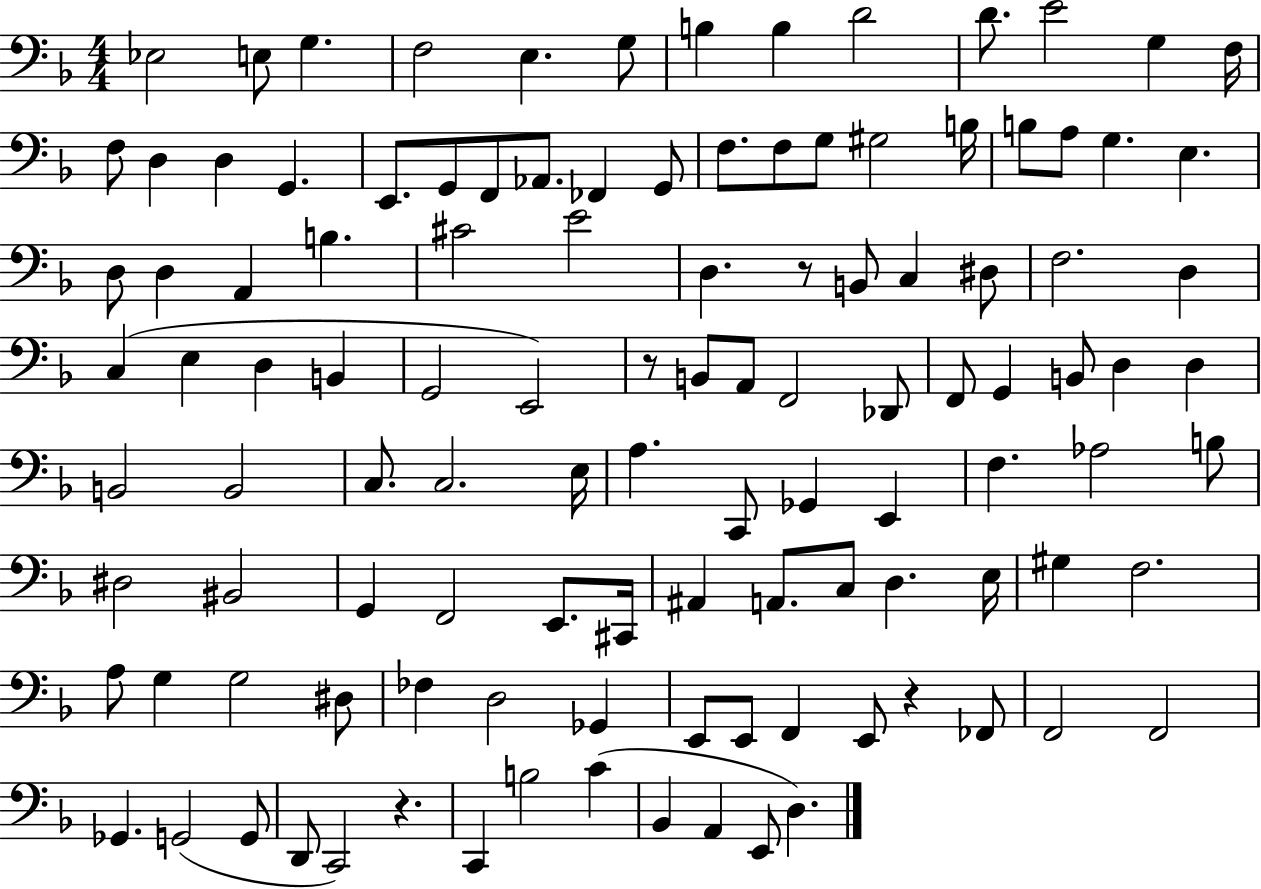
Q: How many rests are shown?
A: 4